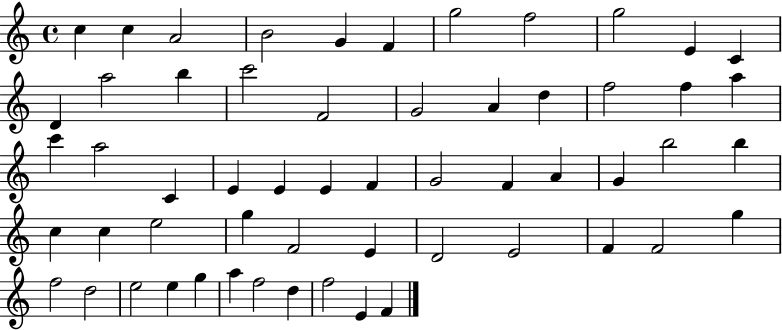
C5/q C5/q A4/h B4/h G4/q F4/q G5/h F5/h G5/h E4/q C4/q D4/q A5/h B5/q C6/h F4/h G4/h A4/q D5/q F5/h F5/q A5/q C6/q A5/h C4/q E4/q E4/q E4/q F4/q G4/h F4/q A4/q G4/q B5/h B5/q C5/q C5/q E5/h G5/q F4/h E4/q D4/h E4/h F4/q F4/h G5/q F5/h D5/h E5/h E5/q G5/q A5/q F5/h D5/q F5/h E4/q F4/q